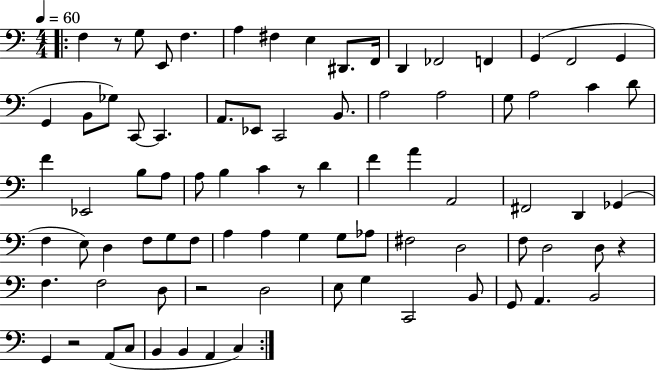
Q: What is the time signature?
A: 4/4